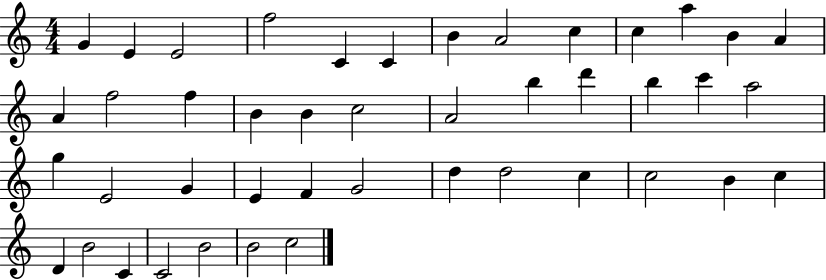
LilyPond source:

{
  \clef treble
  \numericTimeSignature
  \time 4/4
  \key c \major
  g'4 e'4 e'2 | f''2 c'4 c'4 | b'4 a'2 c''4 | c''4 a''4 b'4 a'4 | \break a'4 f''2 f''4 | b'4 b'4 c''2 | a'2 b''4 d'''4 | b''4 c'''4 a''2 | \break g''4 e'2 g'4 | e'4 f'4 g'2 | d''4 d''2 c''4 | c''2 b'4 c''4 | \break d'4 b'2 c'4 | c'2 b'2 | b'2 c''2 | \bar "|."
}